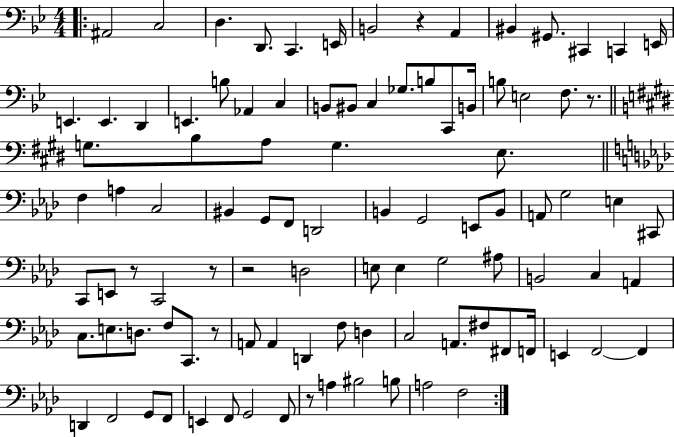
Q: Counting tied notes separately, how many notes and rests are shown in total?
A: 99